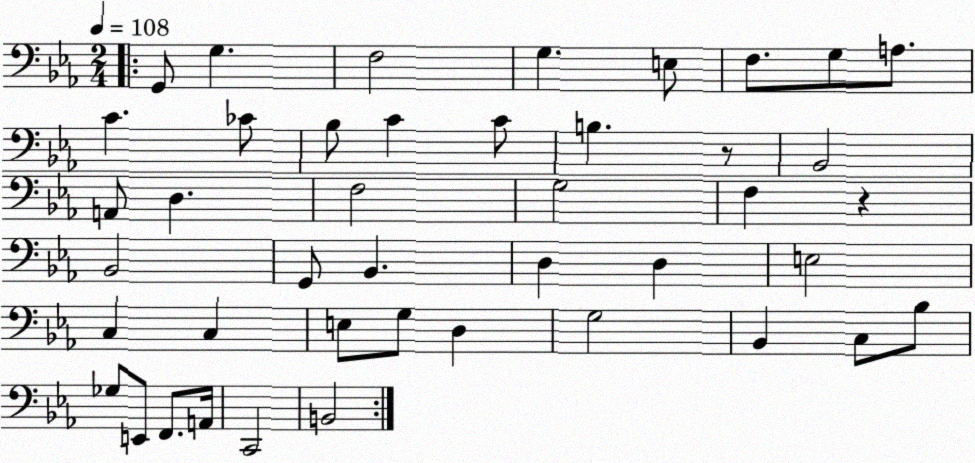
X:1
T:
M:2/4
L:1/8
Q:1/4=108
K:Eb clef=bass
|: G,, G,3 | F,4 | G,3 =E, | F,3/2 G, =A,3/2 |
C3 _C | B, C2 C | =B,3 z | B,,4 |
=A,, D,3 | F,4 | G,4 | F,2 z2 |
B,,4 | G,, B,,3 | D,2 D,2 | =E,4 |
C,2 C,2 | =E, G, D,2 | G,4 | B,,2 C, B, |
_G, =E,, F,,3/2 =A,,/2 | C,,4 | =B,,4 :|